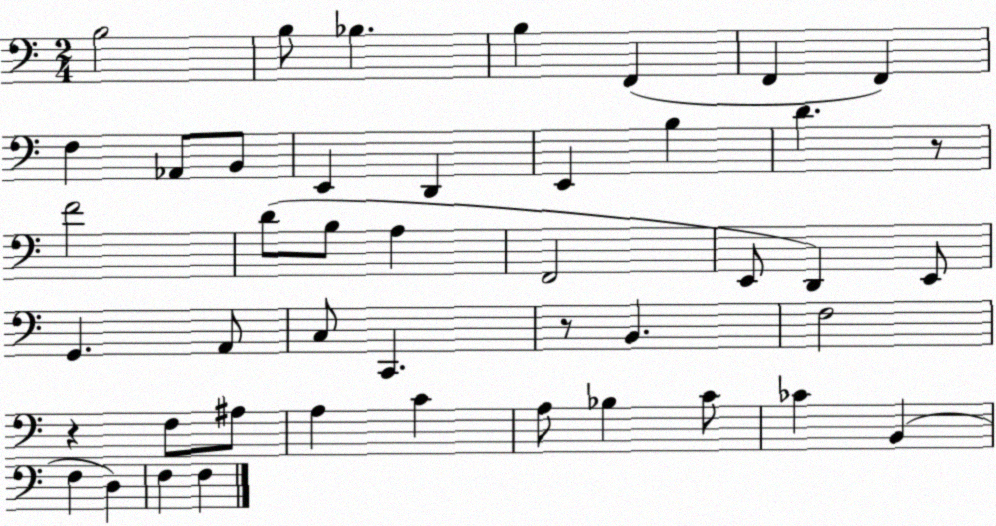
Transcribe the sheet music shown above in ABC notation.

X:1
T:
M:2/4
L:1/8
K:C clef=bass
B,4 | B, _B,3 | B,2 (F,,2 | F,,2 F,,2) |
F,2 _A,, B,, | E,,2 D,,2 | E,,2 B,2 | D3 z |
F4 | (D B, A,2 | F,,4 | E,, D,,2) E,, |
G,,3 A,, | C, C,,3 | z B,,3 | F,4 |
z2 F, ^A, | A,2 C2 | A, _B,2 C | _C2 (B,,2 |
F,2 D,2) | F,2 F,2 |]